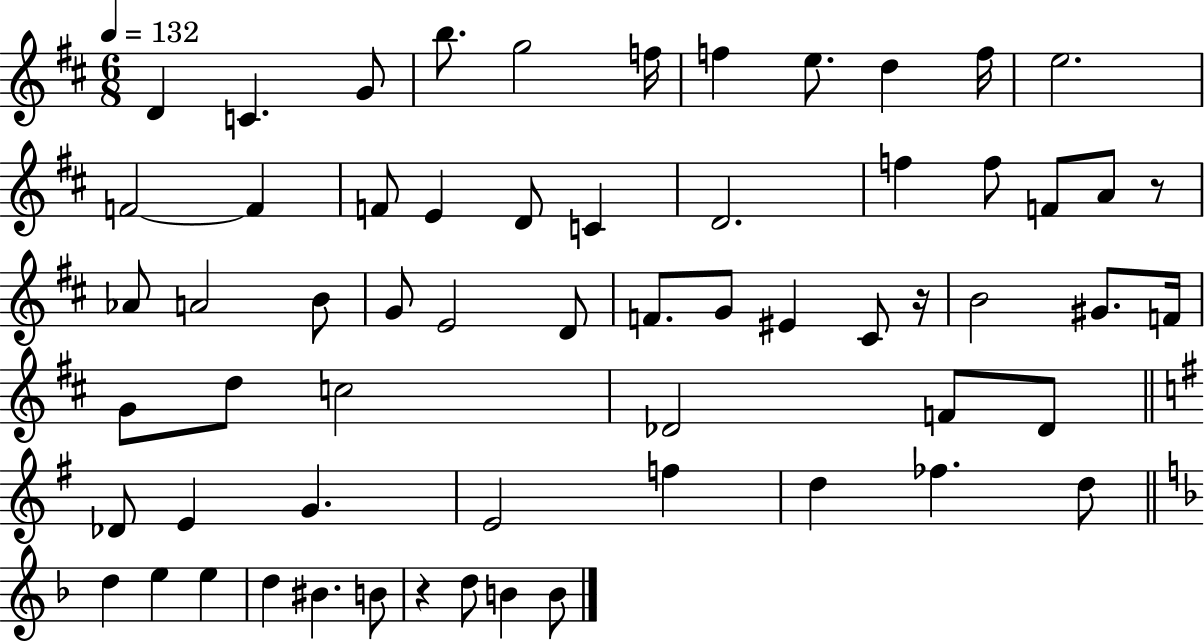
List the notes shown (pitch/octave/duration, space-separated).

D4/q C4/q. G4/e B5/e. G5/h F5/s F5/q E5/e. D5/q F5/s E5/h. F4/h F4/q F4/e E4/q D4/e C4/q D4/h. F5/q F5/e F4/e A4/e R/e Ab4/e A4/h B4/e G4/e E4/h D4/e F4/e. G4/e E#4/q C#4/e R/s B4/h G#4/e. F4/s G4/e D5/e C5/h Db4/h F4/e Db4/e Db4/e E4/q G4/q. E4/h F5/q D5/q Fb5/q. D5/e D5/q E5/q E5/q D5/q B#4/q. B4/e R/q D5/e B4/q B4/e